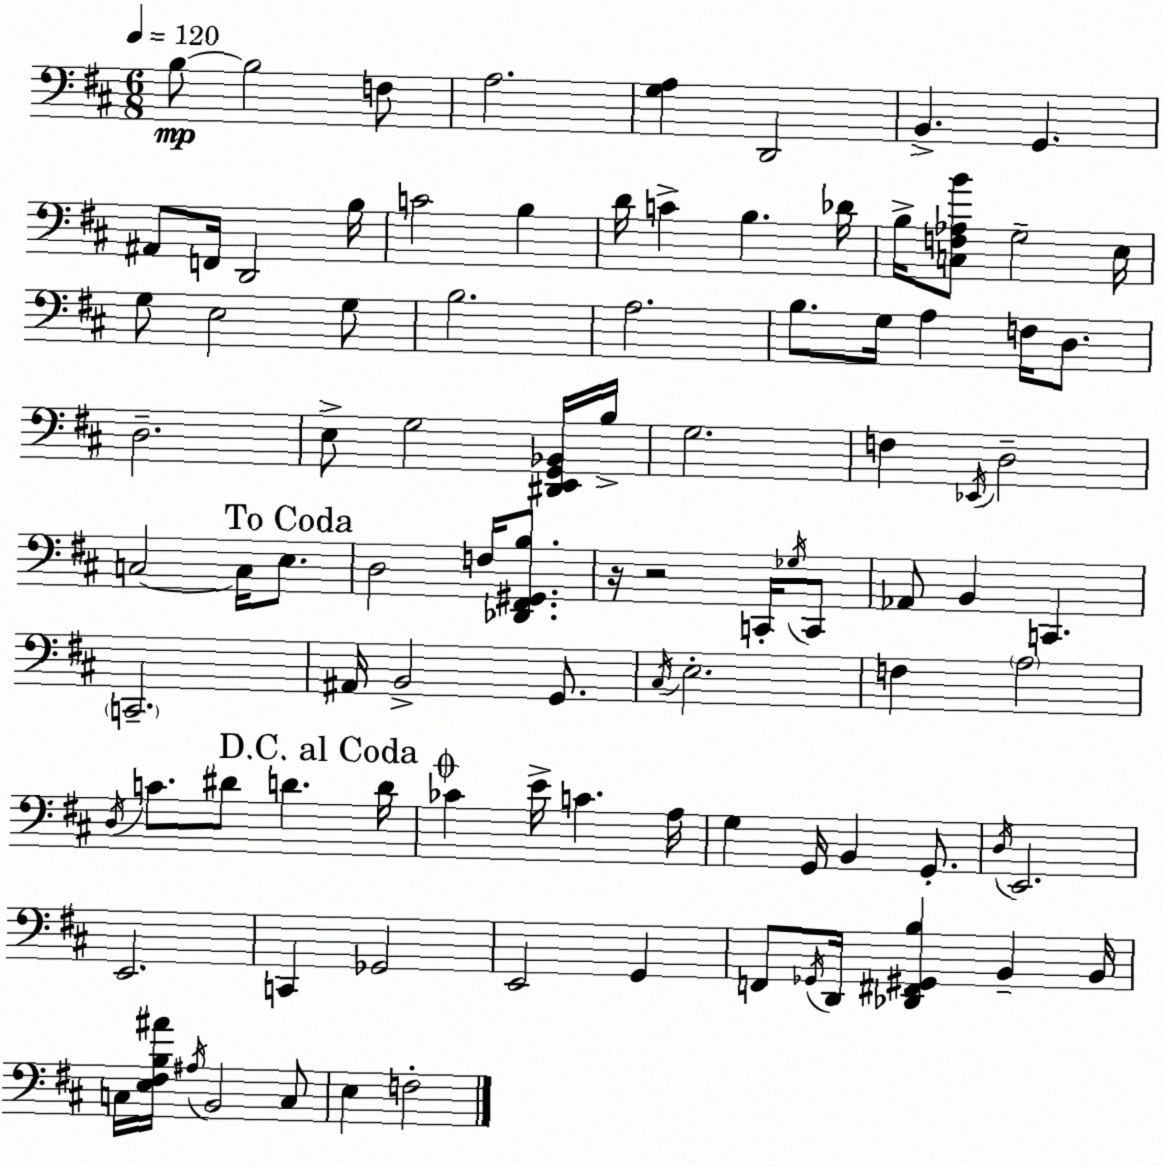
X:1
T:
M:6/8
L:1/8
Q:1/4=120
K:D clef=bass
!mp!B,- B,4 =F, | A,6 | [G,A,]2 D,,4 | !accent!B,,3 G,,3 |
^A,, =F,,/2 D,,4 B,/2 | =C4 B,2 | D/2 !accent!=C2 B,3 _D/2 | !accent!B,/2 [=C,=F,_A,B] !tenuto!G,4 E,/2 |
G, E,4 G, | B,6 | A,6 | B,3/2 G,/2 A,2 =F,/2 D,3/2 |
!tenuto!D,6 | !accent!E, G,4 [^D,,E,,G,,_B,,]/2 !accent!=B,/2 | G,6 | =F,2 {/_E,,/2} !tenuto!D,4 |
=C,4- =C,/2 E,3/2 "^To Coda"| D,4 =F,/2 [_D,,^F,,^G,,B,]3/2 | z/2 z4 .=C,,/2 {/_G,/2} =C,, | _A,, B,,2 =C,,3 |
!tenuto!=C,,6 | ^A,,/2 !accent!B,,4 G,,3/2 | {/C,/2} .E,6 | =F,2 A,4 |
{/D,/2} =C3/2 ^D =D3 =D/2 "^D.C. al Coda"| !coda!_C2 !accent!E/2 =C3 A,/2 | G,2 G,,/2 B,,2 .G,,3/2 | {/D,/2} E,,6 |
E,,6 | =C,,2 _G,,4 | E,,4 G,,2 | =F,, {/_G,,/2} D,,/2 [_D,,^F,,^G,,B,]2 !tenuto!B,,2 B,,/2 |
=C,/2 [E,F,B,^A]/2 {/^A,/2} B,,4 =C, | E,2 .=F,4 |]